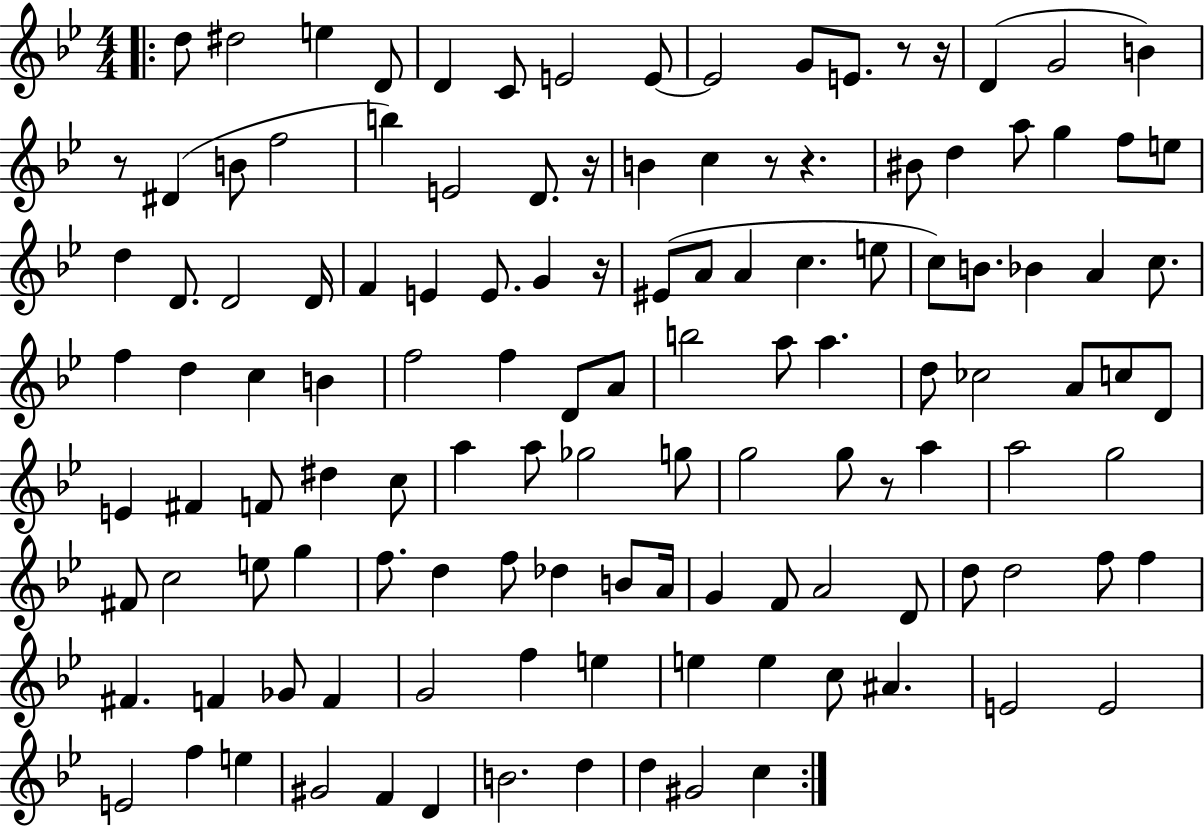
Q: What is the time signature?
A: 4/4